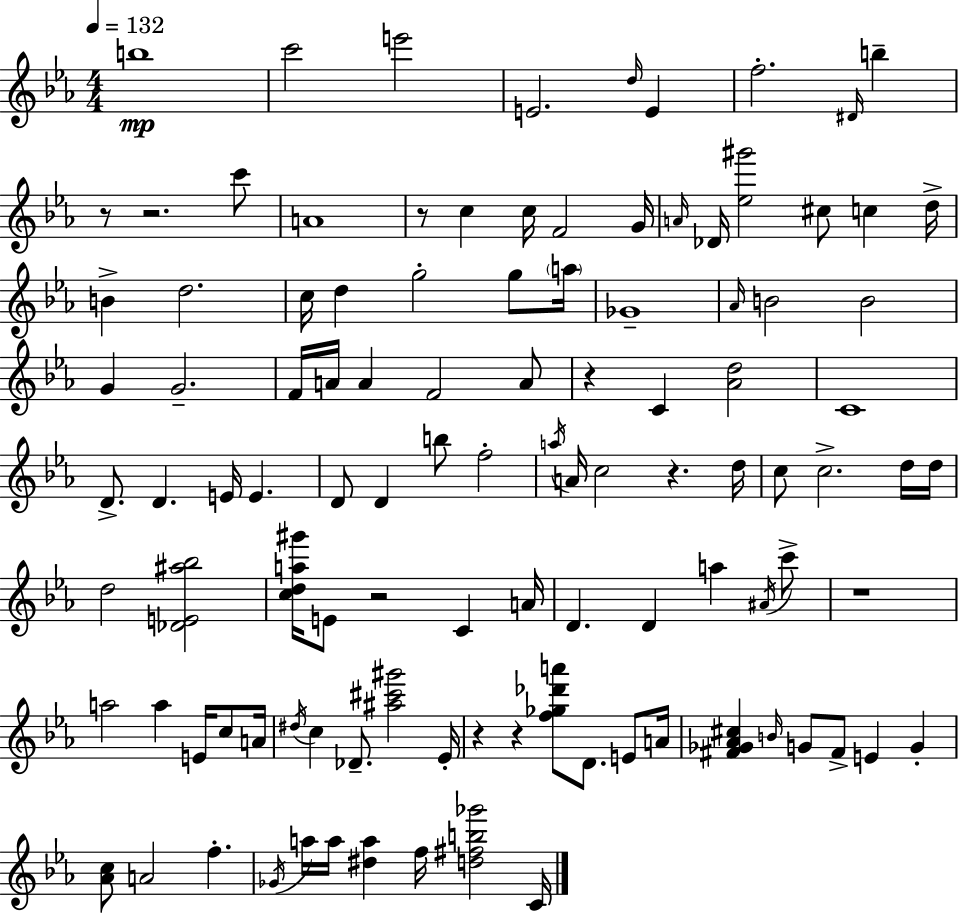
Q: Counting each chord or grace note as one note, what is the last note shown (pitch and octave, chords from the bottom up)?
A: C4